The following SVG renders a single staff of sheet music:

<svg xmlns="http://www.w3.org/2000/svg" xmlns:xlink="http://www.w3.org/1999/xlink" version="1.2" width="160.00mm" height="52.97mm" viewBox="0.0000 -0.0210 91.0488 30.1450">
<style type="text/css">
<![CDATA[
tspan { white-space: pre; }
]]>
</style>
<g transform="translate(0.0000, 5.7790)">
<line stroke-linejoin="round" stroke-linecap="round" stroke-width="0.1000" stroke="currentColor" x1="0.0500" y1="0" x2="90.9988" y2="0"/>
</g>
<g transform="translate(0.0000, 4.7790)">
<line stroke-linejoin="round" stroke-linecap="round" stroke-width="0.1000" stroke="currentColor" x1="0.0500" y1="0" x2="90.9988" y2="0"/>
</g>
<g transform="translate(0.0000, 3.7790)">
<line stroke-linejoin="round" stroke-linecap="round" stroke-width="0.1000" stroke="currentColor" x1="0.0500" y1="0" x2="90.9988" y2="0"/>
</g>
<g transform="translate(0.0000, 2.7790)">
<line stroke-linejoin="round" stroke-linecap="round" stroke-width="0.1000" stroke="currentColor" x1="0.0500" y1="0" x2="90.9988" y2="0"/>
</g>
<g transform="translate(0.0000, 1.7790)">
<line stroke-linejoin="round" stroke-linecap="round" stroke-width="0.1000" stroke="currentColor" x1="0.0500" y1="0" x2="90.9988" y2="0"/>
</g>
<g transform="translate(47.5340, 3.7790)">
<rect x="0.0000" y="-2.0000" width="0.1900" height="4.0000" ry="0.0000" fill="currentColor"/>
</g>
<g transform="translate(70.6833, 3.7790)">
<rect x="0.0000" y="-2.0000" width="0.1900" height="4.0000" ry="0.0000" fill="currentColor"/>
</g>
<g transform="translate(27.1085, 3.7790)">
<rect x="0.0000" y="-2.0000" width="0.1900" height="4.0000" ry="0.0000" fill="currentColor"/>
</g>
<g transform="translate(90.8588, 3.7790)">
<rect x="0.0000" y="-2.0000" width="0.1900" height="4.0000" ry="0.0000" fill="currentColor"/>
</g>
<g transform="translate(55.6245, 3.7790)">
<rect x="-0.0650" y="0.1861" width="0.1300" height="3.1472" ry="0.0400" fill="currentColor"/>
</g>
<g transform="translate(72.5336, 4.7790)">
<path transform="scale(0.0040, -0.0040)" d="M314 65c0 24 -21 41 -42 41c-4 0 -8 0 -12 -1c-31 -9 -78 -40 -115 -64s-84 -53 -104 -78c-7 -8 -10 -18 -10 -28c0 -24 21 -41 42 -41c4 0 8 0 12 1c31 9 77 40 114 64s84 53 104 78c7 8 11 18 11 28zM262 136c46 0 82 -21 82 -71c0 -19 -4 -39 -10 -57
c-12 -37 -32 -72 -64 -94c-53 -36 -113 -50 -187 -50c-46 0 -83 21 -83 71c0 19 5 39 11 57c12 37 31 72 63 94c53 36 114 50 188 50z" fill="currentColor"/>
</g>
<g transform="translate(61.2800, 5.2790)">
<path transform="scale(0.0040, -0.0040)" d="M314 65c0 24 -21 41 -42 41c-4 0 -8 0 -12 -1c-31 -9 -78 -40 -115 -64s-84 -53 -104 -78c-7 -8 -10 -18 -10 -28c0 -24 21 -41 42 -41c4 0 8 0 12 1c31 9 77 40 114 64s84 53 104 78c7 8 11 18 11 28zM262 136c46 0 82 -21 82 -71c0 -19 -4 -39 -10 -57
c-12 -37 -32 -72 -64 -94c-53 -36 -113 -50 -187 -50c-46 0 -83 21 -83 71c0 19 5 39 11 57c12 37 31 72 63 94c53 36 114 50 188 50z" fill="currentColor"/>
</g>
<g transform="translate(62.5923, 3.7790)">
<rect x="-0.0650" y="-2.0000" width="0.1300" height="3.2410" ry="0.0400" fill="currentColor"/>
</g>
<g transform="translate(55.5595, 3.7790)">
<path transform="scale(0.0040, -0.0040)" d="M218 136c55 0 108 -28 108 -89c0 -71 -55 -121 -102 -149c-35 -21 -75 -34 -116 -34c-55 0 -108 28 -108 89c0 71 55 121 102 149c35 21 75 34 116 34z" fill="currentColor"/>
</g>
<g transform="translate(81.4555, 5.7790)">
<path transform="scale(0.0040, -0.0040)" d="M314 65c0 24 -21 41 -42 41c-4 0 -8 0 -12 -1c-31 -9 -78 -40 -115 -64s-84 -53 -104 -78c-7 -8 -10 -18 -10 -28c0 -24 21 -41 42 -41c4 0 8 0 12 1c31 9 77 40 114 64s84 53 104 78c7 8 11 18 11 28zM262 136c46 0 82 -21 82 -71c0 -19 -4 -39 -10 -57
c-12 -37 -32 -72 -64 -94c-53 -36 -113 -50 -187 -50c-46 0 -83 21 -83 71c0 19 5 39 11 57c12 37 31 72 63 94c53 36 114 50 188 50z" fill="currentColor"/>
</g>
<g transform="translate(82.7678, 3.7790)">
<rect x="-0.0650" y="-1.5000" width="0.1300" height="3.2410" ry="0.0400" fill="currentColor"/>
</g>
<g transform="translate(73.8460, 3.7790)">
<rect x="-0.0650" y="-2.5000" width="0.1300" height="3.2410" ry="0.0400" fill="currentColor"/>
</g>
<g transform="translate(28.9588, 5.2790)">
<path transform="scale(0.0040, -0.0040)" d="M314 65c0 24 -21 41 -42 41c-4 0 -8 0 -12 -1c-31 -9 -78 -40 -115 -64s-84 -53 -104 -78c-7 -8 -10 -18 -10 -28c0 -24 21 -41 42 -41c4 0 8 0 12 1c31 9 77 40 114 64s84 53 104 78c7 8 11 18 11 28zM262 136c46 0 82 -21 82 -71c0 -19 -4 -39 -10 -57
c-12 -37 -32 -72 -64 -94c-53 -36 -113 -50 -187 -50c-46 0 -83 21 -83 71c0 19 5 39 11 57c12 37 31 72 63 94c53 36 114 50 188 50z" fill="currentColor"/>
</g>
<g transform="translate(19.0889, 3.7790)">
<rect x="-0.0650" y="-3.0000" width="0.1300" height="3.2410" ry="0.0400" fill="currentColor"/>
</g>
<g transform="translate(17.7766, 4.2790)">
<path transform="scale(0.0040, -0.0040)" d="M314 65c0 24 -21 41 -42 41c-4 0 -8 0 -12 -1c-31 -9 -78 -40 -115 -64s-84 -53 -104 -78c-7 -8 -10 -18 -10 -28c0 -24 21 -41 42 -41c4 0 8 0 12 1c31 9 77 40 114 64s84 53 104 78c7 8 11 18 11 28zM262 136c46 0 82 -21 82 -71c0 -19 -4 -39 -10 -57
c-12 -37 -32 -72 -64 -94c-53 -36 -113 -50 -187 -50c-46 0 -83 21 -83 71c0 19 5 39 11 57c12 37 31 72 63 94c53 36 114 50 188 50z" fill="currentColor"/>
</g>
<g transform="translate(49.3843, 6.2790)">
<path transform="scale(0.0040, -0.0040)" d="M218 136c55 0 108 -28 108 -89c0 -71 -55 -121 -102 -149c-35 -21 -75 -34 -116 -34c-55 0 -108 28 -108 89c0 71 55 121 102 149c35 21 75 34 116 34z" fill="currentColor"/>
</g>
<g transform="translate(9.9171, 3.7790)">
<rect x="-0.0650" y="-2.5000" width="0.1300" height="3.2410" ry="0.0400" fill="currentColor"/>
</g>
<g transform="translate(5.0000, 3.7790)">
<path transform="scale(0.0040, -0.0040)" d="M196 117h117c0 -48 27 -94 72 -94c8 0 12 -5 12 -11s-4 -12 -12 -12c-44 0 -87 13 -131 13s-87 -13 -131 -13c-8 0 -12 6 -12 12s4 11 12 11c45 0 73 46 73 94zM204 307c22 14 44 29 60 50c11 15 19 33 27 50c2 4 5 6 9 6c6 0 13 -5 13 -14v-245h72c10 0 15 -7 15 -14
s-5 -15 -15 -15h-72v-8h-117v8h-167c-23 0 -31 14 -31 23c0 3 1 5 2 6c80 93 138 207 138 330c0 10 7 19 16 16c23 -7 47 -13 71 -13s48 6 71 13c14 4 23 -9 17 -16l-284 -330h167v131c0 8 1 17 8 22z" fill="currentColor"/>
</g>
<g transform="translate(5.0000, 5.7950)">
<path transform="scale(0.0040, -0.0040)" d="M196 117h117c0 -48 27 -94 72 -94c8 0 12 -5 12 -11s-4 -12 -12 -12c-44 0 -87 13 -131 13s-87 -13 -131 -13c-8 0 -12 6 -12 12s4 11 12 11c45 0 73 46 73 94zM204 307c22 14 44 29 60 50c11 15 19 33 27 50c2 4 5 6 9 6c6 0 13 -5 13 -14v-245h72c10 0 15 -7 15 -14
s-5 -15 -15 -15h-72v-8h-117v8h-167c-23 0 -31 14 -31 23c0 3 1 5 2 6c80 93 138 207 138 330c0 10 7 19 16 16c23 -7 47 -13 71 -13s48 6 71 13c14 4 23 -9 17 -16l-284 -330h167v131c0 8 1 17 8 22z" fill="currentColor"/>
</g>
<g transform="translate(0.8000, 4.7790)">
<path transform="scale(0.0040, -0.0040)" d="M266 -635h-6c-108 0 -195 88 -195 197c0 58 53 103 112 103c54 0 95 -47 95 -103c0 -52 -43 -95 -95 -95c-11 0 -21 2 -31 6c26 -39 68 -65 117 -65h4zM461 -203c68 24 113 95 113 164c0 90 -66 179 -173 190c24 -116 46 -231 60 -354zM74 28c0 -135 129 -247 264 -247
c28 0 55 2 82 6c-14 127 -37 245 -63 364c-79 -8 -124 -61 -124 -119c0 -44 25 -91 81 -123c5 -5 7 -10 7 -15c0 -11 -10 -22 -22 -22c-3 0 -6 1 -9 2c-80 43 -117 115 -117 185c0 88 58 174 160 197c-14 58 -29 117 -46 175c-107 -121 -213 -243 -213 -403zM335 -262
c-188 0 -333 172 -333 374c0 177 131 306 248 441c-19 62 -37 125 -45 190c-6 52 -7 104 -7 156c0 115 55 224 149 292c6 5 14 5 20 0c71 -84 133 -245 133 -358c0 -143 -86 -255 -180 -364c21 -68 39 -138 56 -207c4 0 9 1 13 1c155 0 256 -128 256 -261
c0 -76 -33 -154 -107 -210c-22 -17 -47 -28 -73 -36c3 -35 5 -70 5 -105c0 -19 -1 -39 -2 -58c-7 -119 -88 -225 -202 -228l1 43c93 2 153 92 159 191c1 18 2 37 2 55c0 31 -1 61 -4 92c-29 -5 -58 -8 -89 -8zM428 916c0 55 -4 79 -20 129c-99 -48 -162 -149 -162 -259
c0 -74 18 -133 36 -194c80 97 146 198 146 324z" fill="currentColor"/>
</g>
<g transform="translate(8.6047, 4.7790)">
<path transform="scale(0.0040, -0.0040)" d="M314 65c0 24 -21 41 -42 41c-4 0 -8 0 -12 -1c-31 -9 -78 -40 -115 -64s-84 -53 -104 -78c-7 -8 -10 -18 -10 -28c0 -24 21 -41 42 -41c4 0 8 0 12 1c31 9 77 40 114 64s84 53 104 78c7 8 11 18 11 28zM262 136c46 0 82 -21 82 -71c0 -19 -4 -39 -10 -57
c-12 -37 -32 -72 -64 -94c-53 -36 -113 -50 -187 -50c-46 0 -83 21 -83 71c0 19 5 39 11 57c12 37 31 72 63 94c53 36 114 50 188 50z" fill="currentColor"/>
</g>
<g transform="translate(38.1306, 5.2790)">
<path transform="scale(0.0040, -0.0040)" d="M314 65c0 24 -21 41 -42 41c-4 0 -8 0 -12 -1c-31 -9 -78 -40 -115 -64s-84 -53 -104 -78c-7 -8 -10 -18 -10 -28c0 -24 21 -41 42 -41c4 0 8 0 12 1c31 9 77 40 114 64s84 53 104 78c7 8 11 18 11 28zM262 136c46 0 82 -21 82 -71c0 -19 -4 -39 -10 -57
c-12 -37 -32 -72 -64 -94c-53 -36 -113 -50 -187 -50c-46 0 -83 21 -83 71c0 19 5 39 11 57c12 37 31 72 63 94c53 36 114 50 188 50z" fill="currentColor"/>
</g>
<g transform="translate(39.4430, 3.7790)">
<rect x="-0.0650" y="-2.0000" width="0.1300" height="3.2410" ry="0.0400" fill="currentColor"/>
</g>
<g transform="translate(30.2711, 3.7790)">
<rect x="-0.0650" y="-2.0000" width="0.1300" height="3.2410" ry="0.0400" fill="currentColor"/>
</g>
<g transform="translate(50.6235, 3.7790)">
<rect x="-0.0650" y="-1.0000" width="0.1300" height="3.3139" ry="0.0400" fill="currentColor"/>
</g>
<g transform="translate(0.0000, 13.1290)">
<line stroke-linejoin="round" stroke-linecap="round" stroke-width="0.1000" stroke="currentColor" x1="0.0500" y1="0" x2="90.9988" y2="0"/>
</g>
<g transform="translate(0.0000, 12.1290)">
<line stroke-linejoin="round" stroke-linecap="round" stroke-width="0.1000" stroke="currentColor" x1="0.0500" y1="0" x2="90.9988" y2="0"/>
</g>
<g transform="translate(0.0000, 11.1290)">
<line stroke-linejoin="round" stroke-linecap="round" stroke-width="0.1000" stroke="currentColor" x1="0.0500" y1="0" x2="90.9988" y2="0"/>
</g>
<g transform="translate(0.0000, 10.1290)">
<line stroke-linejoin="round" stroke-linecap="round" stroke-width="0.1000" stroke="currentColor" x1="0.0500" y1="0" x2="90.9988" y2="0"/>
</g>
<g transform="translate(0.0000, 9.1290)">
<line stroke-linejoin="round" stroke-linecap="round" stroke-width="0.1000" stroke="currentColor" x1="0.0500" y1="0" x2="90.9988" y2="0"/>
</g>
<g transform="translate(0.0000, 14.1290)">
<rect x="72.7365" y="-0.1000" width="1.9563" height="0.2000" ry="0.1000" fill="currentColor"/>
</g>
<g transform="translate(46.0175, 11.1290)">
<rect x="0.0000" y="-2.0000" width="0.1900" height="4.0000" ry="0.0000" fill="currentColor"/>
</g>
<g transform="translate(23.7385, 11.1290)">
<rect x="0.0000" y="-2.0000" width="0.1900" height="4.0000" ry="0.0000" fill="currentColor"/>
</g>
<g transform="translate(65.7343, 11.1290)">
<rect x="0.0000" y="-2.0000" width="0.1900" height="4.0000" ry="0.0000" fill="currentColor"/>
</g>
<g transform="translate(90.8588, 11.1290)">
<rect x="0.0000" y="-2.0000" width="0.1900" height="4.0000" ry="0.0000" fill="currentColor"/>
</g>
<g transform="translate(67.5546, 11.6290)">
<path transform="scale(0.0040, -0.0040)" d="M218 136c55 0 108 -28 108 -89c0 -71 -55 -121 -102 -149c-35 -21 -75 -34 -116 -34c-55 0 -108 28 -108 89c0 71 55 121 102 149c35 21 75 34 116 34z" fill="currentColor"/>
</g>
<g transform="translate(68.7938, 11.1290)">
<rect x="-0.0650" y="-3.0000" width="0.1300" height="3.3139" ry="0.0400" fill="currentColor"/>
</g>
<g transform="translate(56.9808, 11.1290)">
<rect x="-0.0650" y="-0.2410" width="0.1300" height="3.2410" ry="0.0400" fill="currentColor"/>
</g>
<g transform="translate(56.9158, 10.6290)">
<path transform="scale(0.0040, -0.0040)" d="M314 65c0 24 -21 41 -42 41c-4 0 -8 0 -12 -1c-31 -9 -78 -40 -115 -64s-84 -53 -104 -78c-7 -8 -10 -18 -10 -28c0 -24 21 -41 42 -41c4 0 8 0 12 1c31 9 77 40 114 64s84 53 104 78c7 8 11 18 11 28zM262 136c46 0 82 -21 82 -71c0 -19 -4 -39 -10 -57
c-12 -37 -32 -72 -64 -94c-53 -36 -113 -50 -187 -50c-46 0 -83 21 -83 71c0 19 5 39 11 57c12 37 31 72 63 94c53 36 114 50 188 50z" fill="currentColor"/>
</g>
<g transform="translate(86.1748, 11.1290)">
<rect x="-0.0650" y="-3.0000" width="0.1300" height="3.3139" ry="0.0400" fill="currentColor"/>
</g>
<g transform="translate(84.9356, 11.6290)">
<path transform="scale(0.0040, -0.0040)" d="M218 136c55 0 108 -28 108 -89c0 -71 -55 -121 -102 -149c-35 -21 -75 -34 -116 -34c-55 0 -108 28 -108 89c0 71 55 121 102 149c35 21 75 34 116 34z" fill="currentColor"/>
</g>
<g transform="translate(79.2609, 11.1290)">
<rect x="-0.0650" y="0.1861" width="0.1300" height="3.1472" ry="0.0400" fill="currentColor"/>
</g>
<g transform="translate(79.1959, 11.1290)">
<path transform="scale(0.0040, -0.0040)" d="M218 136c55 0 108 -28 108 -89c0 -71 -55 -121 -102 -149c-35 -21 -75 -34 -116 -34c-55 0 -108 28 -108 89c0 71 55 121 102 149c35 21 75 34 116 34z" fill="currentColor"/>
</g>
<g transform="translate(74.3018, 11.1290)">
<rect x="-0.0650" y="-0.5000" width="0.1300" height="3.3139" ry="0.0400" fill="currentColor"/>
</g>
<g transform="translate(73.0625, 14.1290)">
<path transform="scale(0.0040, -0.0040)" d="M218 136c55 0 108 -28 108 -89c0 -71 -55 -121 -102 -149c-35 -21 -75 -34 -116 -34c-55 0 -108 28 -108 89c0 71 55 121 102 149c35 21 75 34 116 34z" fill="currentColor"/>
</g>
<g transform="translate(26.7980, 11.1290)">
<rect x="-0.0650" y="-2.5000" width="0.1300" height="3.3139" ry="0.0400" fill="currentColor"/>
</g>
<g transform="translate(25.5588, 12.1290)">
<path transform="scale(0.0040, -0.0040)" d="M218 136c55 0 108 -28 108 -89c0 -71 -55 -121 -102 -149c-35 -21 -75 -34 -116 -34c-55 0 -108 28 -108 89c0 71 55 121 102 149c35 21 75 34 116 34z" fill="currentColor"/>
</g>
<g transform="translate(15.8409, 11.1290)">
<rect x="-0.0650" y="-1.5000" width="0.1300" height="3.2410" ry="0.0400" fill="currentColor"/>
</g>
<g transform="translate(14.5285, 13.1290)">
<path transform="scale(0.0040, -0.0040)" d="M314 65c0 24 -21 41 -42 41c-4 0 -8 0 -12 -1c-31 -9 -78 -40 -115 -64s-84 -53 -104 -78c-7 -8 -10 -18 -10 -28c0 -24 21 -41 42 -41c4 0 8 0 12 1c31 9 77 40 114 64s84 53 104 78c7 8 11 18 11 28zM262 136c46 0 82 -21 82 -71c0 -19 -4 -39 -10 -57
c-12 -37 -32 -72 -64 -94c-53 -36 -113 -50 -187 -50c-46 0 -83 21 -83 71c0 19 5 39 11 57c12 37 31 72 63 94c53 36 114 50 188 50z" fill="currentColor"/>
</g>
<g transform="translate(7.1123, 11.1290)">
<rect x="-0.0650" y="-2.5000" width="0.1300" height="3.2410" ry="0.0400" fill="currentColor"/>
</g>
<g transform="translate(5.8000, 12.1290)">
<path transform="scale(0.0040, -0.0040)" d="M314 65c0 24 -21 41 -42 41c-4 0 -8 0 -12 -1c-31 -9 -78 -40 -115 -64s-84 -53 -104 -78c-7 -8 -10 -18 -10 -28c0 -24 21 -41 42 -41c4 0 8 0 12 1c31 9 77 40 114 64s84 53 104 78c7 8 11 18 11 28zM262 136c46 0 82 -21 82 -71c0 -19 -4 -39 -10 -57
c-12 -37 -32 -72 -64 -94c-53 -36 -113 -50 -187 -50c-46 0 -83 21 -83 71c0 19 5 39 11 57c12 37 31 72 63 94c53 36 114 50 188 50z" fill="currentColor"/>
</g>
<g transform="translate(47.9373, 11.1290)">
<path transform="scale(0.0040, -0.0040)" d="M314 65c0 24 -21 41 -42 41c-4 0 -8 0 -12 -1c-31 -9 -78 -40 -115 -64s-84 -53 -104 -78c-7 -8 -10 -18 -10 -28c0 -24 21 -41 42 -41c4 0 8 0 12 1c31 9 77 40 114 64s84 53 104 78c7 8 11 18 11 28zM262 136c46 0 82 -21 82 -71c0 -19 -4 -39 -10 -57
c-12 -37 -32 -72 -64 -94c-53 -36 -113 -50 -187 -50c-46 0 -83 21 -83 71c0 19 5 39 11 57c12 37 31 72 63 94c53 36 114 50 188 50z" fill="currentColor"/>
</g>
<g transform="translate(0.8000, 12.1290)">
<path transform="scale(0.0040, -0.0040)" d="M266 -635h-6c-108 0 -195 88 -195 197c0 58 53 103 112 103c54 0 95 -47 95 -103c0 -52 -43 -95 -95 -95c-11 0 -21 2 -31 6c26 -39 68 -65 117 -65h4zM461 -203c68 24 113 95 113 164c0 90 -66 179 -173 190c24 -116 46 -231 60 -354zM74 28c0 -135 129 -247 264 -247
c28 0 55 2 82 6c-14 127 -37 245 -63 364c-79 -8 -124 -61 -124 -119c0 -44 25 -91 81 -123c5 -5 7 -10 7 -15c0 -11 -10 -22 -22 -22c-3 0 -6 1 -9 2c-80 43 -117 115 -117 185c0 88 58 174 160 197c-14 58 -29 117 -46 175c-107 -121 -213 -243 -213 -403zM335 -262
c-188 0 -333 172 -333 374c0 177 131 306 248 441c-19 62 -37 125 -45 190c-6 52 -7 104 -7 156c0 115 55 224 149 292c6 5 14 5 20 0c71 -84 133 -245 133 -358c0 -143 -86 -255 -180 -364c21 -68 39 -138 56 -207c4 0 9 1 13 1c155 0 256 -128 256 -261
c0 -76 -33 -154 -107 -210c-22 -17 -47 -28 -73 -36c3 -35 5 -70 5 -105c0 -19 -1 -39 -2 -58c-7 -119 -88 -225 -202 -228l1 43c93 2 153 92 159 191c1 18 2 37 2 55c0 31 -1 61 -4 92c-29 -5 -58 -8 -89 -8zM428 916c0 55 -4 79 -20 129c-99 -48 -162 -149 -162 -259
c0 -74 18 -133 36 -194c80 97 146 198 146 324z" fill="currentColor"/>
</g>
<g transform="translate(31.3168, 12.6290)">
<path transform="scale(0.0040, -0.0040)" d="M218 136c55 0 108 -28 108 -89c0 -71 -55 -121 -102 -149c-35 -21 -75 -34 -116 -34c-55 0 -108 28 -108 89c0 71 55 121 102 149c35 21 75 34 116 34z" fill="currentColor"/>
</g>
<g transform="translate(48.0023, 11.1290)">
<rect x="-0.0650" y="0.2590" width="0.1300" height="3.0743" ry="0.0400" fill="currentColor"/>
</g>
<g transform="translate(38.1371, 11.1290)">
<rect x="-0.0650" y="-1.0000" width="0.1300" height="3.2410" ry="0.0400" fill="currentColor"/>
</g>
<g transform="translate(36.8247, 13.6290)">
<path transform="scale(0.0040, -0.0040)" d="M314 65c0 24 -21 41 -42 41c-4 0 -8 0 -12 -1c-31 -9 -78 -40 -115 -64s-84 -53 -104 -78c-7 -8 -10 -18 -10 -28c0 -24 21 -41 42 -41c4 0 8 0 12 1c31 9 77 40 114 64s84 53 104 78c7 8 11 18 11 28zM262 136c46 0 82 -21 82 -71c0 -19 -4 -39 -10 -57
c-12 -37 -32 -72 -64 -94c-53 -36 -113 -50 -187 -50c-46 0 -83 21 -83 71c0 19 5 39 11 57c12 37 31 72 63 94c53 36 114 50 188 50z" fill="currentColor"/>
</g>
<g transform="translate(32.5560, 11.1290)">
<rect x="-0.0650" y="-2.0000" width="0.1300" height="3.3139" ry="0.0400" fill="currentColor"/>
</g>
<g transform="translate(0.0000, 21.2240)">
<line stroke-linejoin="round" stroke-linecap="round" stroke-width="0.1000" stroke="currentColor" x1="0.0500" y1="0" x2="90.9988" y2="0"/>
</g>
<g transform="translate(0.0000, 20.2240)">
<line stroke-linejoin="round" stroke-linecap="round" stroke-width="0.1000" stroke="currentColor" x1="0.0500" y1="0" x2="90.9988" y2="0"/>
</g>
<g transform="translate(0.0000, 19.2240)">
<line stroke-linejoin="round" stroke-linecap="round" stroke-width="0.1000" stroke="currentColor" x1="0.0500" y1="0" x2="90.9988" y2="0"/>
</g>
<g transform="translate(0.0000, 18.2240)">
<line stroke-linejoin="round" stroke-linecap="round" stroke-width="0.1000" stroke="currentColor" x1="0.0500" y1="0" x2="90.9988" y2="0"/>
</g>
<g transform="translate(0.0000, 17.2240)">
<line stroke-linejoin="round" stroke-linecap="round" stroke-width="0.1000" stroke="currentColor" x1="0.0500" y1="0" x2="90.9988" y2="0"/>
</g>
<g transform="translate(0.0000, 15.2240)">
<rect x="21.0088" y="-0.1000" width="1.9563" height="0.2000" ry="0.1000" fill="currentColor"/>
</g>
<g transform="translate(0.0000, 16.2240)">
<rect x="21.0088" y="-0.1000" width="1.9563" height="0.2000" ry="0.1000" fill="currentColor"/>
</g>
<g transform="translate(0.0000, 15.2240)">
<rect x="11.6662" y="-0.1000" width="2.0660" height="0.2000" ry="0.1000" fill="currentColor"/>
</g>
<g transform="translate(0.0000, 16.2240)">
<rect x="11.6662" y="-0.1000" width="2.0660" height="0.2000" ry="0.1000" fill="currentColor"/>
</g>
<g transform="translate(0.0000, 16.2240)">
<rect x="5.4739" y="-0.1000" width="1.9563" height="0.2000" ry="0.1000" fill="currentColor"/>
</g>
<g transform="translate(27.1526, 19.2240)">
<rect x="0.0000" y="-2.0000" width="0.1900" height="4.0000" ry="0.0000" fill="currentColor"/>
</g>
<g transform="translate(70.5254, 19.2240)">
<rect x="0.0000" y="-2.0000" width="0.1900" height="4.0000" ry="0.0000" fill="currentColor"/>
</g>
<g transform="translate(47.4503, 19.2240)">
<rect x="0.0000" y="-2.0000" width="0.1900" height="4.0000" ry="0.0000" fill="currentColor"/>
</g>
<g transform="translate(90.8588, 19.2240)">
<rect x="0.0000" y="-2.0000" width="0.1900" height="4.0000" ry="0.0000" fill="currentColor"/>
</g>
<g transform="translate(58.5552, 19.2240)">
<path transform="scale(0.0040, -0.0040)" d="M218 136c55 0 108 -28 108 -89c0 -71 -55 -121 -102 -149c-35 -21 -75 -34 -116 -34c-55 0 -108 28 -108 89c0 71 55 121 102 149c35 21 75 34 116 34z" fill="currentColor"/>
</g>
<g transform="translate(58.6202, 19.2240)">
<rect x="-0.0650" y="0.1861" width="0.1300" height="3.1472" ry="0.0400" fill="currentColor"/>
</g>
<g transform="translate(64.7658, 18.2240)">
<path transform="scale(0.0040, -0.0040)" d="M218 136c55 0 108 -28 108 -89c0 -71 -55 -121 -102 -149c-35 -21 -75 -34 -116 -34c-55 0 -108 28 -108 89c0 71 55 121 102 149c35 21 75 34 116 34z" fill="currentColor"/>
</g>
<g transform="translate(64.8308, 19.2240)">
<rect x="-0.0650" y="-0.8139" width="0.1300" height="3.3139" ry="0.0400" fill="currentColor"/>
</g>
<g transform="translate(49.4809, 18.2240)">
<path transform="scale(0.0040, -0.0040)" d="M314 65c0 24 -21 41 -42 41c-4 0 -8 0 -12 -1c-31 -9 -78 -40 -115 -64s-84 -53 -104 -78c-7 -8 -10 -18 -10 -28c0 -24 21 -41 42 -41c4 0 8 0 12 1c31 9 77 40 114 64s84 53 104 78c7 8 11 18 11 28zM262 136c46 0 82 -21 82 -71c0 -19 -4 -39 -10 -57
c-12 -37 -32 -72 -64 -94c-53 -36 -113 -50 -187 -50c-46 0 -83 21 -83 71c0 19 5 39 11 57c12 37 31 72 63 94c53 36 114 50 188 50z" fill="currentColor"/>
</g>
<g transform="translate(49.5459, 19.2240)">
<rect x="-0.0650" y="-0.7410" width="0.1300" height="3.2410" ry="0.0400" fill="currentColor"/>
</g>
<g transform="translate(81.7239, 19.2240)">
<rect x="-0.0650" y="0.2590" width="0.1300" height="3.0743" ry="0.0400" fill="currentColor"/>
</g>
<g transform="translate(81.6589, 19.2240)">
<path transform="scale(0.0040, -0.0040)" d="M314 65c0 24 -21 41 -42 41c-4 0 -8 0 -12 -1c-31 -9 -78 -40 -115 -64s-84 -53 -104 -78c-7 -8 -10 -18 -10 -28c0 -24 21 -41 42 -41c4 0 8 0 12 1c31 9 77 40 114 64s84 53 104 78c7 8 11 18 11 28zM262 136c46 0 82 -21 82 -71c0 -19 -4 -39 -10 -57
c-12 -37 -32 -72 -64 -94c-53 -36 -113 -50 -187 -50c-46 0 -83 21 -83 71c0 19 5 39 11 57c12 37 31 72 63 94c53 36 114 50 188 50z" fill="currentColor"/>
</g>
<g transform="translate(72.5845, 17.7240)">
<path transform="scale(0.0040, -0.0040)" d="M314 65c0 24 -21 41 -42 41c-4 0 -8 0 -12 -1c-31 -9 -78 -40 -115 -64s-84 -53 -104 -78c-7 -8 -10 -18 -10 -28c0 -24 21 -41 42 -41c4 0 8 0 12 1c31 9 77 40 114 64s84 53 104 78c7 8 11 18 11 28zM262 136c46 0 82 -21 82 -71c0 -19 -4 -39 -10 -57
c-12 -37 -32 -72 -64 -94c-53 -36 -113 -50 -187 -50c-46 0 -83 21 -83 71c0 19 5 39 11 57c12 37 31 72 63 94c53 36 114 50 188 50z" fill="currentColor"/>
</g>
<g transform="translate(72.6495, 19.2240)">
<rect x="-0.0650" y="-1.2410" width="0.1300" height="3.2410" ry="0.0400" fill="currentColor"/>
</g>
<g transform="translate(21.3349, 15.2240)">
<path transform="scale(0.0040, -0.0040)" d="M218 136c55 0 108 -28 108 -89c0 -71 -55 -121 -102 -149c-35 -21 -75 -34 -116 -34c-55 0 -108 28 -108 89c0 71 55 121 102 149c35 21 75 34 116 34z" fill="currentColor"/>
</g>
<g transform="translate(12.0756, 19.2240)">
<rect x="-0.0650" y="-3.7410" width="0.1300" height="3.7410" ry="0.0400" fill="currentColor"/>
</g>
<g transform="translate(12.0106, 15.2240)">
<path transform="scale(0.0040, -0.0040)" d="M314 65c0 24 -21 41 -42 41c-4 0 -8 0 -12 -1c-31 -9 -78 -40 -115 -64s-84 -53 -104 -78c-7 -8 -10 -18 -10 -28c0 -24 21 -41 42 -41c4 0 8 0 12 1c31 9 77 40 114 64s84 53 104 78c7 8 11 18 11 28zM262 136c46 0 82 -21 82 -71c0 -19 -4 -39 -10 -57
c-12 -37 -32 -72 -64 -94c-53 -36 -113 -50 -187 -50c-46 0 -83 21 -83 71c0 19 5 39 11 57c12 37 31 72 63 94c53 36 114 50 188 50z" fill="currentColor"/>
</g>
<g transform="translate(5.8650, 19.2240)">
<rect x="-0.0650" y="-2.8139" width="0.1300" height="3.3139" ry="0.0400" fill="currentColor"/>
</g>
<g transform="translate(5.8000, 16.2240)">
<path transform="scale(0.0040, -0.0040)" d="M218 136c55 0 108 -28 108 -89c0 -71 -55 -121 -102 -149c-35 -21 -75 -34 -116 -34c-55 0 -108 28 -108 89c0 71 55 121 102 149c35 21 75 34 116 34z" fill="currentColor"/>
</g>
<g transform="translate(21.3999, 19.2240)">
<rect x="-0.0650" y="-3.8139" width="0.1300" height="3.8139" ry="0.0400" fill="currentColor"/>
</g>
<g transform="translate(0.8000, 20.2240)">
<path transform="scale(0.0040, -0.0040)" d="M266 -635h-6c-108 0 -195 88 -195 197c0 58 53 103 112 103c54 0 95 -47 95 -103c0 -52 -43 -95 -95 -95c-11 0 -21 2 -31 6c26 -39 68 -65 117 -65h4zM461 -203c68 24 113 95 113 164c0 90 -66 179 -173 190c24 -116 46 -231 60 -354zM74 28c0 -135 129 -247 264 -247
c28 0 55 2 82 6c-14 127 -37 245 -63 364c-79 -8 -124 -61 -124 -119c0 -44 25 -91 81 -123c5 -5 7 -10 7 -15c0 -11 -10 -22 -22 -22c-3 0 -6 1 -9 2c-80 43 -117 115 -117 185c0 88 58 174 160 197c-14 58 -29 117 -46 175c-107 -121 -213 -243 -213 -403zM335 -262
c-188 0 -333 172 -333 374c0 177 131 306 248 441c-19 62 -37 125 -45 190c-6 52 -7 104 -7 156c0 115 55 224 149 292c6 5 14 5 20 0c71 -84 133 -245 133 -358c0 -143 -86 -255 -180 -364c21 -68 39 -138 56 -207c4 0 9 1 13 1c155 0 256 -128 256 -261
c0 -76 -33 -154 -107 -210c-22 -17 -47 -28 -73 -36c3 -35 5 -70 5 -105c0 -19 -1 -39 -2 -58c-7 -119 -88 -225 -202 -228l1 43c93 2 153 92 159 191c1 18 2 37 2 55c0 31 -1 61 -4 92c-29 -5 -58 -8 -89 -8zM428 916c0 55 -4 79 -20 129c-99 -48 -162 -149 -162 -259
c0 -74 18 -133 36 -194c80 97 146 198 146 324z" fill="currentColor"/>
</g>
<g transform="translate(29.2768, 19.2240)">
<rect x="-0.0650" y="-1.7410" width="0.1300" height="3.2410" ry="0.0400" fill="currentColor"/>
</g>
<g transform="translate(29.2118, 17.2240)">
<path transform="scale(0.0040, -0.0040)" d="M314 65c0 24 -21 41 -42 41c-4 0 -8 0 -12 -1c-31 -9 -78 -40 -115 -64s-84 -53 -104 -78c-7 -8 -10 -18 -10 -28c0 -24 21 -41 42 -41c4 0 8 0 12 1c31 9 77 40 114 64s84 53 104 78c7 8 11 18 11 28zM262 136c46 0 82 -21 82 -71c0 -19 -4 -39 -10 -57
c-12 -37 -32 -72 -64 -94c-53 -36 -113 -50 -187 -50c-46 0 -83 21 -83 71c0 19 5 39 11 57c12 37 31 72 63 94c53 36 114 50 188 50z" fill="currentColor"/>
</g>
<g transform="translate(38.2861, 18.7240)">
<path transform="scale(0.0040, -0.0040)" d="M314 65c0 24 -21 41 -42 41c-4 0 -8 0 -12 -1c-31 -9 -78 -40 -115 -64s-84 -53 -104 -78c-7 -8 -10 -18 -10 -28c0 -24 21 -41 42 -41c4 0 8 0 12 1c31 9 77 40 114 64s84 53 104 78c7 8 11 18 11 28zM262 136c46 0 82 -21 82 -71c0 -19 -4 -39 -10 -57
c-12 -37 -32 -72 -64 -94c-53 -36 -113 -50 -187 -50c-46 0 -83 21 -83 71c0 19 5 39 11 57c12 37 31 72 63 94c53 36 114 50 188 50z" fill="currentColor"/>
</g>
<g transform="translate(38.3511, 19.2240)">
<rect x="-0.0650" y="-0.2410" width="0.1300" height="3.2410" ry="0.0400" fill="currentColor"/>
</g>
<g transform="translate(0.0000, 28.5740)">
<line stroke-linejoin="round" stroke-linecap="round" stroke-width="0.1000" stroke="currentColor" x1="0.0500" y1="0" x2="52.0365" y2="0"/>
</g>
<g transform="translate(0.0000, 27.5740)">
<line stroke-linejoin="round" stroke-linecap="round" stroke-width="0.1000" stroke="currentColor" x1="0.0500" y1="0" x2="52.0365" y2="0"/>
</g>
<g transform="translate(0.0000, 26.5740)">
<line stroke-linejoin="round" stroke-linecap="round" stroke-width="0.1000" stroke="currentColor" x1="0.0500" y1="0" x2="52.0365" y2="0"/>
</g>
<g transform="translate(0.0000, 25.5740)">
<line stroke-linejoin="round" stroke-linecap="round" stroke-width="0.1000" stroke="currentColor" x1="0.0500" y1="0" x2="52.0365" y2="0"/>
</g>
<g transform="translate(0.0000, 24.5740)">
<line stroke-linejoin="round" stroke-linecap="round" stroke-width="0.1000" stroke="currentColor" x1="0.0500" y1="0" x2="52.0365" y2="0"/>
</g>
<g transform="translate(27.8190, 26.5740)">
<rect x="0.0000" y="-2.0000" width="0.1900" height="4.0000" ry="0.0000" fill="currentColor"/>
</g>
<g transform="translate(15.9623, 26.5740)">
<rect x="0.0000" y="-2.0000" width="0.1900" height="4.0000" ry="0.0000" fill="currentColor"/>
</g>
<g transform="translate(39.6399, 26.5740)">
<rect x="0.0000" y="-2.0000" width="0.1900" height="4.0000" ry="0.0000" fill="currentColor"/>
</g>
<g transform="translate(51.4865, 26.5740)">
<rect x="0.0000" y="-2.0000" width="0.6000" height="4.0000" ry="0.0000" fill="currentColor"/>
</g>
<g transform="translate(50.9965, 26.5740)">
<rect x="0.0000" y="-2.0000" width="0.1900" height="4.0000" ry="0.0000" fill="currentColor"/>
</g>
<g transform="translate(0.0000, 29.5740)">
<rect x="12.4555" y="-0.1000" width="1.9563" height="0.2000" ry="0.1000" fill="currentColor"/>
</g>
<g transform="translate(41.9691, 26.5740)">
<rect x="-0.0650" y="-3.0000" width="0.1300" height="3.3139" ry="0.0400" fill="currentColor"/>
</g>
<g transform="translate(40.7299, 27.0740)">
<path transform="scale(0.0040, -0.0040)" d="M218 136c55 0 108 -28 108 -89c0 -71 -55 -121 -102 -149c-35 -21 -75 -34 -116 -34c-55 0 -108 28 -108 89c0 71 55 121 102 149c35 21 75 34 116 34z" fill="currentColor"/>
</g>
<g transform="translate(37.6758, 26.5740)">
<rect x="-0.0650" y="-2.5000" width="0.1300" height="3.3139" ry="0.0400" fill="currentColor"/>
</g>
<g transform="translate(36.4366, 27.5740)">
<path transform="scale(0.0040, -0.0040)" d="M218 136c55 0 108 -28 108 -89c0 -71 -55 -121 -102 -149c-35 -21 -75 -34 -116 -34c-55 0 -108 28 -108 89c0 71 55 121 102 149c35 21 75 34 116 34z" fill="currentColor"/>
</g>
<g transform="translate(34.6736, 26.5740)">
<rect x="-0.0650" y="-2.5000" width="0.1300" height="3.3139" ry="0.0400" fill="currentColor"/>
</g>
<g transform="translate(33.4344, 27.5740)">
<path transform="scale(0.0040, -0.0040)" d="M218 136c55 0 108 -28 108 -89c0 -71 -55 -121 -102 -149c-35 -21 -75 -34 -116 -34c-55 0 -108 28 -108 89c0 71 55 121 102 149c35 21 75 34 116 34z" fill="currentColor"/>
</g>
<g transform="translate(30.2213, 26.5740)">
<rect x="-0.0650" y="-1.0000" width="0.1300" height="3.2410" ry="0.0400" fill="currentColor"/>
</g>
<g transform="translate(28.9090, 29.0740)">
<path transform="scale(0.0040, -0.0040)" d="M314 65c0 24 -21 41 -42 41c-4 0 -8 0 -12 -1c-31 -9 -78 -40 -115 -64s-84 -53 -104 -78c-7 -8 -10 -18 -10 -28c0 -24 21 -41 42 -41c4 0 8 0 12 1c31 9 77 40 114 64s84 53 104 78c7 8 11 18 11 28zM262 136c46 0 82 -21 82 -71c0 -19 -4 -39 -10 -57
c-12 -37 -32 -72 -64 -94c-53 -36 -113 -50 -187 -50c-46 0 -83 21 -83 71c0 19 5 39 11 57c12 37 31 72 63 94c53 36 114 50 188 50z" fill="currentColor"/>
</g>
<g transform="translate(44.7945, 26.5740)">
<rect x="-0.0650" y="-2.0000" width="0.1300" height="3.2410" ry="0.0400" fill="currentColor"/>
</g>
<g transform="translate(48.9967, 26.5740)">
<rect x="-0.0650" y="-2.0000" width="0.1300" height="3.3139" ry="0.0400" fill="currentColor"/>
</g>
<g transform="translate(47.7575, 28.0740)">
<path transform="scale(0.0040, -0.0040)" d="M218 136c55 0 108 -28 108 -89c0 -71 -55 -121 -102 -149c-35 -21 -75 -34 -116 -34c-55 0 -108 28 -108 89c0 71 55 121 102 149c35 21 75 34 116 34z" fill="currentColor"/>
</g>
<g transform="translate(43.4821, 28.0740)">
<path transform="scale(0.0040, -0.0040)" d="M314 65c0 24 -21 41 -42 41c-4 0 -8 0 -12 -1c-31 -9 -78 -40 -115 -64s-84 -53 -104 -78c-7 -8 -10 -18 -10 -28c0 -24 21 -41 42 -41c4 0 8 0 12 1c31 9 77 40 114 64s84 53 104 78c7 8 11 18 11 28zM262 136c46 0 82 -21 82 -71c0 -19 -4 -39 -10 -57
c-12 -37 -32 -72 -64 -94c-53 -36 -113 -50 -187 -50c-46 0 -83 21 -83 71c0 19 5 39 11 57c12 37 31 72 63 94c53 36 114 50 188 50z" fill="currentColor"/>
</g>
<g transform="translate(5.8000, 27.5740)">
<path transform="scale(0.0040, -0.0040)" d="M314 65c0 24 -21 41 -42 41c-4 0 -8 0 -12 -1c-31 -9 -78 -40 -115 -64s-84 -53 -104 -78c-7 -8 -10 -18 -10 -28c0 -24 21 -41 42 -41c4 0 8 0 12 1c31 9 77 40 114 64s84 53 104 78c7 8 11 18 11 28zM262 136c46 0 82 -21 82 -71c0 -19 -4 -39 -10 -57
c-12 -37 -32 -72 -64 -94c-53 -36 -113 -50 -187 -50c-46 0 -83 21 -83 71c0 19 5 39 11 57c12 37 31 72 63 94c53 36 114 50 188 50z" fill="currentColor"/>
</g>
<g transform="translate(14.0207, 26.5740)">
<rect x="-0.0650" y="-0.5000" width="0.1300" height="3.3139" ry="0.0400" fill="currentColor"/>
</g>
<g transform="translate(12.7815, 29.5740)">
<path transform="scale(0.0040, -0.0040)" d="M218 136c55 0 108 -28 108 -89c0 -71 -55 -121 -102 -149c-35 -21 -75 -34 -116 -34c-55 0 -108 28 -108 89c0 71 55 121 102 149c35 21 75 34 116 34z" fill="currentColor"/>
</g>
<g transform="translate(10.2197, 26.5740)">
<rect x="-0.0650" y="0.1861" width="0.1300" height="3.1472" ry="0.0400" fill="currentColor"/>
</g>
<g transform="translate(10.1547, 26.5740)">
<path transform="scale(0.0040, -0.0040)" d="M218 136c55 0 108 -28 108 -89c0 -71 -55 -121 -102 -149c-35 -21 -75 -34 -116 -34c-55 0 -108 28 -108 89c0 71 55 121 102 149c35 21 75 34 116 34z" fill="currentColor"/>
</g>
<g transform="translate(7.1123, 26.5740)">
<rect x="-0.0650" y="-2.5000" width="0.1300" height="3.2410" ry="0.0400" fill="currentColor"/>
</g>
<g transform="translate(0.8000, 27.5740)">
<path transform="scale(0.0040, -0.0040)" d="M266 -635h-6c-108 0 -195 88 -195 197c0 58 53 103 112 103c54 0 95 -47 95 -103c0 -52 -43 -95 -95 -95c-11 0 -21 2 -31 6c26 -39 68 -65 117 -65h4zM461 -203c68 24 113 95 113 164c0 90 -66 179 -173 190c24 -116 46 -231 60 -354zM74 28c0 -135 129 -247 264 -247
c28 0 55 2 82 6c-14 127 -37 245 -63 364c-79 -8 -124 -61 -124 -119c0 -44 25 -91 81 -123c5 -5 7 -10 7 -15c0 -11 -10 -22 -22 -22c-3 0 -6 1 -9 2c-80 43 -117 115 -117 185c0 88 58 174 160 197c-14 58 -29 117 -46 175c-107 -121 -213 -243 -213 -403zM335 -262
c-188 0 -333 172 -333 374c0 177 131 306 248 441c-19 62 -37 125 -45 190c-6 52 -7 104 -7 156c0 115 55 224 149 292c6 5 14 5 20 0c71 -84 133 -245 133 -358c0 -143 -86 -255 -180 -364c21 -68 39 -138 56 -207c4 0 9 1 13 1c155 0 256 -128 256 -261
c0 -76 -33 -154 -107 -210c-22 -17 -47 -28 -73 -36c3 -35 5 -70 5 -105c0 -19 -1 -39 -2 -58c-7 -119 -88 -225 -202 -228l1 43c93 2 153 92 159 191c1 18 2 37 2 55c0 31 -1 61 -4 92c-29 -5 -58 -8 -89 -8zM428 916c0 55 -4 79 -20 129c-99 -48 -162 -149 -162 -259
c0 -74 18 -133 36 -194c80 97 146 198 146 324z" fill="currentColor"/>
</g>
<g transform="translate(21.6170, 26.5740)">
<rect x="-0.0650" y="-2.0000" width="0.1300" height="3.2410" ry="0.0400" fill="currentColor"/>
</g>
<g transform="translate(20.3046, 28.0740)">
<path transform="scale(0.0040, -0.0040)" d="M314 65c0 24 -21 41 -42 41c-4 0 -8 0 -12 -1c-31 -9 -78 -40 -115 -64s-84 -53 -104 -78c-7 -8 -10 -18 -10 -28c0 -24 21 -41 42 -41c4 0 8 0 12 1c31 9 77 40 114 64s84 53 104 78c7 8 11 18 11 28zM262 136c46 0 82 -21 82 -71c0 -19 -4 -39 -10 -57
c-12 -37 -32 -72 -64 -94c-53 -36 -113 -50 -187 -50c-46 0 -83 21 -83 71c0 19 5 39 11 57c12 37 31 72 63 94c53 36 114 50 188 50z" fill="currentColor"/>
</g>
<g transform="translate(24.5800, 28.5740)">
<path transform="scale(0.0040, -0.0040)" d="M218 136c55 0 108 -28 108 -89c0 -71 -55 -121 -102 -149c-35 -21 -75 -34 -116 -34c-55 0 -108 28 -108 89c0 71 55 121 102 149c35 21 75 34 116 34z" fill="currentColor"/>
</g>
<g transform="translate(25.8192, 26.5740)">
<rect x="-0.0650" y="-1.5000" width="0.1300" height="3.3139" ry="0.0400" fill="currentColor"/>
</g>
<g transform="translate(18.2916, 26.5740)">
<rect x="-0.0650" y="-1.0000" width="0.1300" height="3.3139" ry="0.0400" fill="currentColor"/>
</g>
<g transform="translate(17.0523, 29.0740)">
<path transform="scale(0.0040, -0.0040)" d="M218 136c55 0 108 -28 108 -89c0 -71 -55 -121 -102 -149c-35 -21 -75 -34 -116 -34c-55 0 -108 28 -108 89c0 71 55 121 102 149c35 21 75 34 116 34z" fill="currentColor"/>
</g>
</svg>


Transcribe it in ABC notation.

X:1
T:
M:4/4
L:1/8
K:C
G4 A4 | F4 F4 | D2 B2 F4 | G4 E4 |
G4 E4 | G2 F2 D4 | B4 c4 | A2 C2 B2 A2 |
a2 c'4 c'2 | f4 c4 | d4 B2 d2 | e4 B4 |
G4 B2 C2 | D2 F4 E2 | D4 G2 G2 | A2 F4 F2 |]